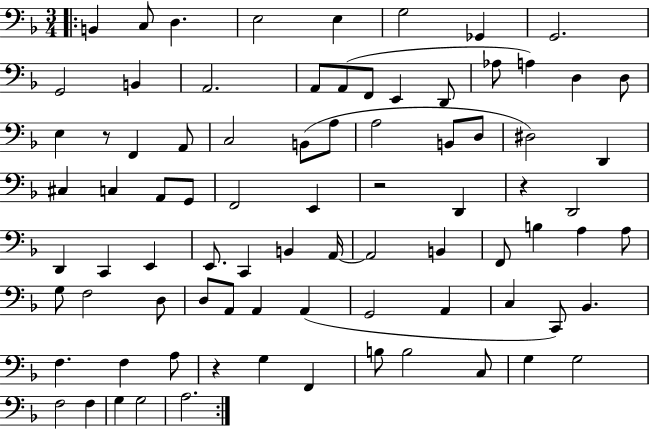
B2/q C3/e D3/q. E3/h E3/q G3/h Gb2/q G2/h. G2/h B2/q A2/h. A2/e A2/e F2/e E2/q D2/e Ab3/e A3/q D3/q D3/e E3/q R/e F2/q A2/e C3/h B2/e A3/e A3/h B2/e D3/e D#3/h D2/q C#3/q C3/q A2/e G2/e F2/h E2/q R/h D2/q R/q D2/h D2/q C2/q E2/q E2/e. C2/q B2/q A2/s A2/h B2/q F2/e B3/q A3/q A3/e G3/e F3/h D3/e D3/e A2/e A2/q A2/q G2/h A2/q C3/q C2/e Bb2/q. F3/q. F3/q A3/e R/q G3/q F2/q B3/e B3/h C3/e G3/q G3/h F3/h F3/q G3/q G3/h A3/h.